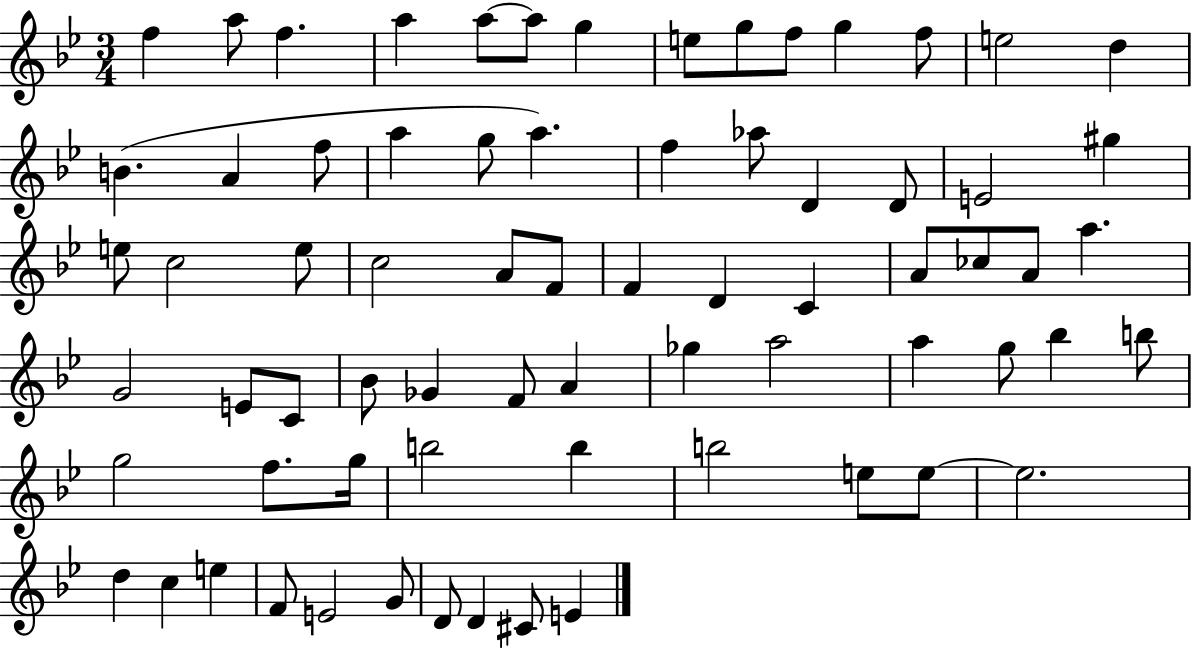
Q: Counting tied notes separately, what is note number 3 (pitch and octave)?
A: F5